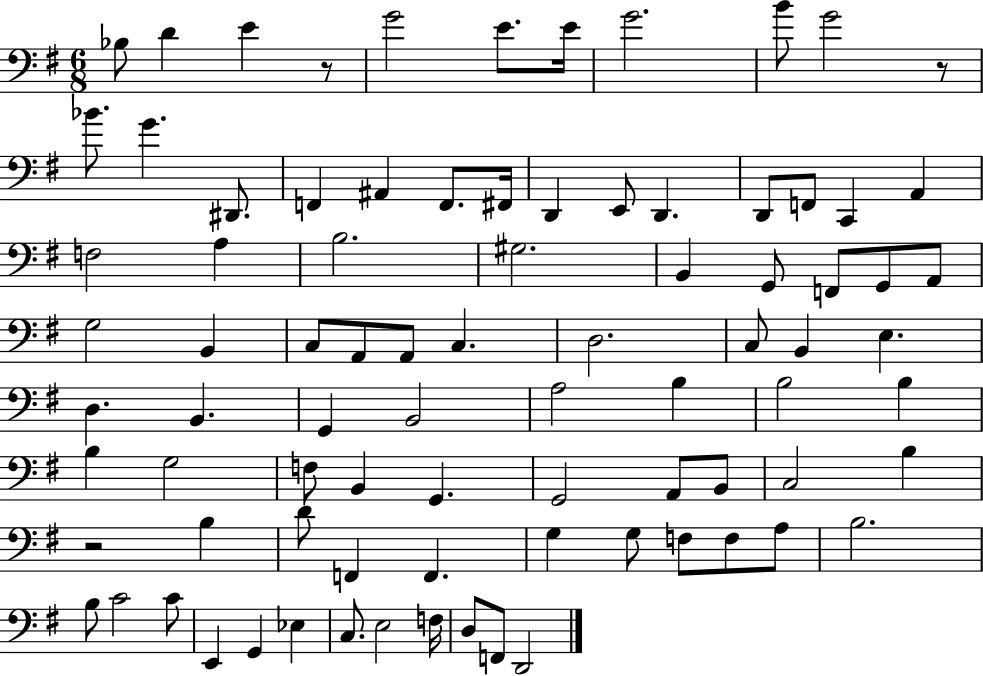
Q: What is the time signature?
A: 6/8